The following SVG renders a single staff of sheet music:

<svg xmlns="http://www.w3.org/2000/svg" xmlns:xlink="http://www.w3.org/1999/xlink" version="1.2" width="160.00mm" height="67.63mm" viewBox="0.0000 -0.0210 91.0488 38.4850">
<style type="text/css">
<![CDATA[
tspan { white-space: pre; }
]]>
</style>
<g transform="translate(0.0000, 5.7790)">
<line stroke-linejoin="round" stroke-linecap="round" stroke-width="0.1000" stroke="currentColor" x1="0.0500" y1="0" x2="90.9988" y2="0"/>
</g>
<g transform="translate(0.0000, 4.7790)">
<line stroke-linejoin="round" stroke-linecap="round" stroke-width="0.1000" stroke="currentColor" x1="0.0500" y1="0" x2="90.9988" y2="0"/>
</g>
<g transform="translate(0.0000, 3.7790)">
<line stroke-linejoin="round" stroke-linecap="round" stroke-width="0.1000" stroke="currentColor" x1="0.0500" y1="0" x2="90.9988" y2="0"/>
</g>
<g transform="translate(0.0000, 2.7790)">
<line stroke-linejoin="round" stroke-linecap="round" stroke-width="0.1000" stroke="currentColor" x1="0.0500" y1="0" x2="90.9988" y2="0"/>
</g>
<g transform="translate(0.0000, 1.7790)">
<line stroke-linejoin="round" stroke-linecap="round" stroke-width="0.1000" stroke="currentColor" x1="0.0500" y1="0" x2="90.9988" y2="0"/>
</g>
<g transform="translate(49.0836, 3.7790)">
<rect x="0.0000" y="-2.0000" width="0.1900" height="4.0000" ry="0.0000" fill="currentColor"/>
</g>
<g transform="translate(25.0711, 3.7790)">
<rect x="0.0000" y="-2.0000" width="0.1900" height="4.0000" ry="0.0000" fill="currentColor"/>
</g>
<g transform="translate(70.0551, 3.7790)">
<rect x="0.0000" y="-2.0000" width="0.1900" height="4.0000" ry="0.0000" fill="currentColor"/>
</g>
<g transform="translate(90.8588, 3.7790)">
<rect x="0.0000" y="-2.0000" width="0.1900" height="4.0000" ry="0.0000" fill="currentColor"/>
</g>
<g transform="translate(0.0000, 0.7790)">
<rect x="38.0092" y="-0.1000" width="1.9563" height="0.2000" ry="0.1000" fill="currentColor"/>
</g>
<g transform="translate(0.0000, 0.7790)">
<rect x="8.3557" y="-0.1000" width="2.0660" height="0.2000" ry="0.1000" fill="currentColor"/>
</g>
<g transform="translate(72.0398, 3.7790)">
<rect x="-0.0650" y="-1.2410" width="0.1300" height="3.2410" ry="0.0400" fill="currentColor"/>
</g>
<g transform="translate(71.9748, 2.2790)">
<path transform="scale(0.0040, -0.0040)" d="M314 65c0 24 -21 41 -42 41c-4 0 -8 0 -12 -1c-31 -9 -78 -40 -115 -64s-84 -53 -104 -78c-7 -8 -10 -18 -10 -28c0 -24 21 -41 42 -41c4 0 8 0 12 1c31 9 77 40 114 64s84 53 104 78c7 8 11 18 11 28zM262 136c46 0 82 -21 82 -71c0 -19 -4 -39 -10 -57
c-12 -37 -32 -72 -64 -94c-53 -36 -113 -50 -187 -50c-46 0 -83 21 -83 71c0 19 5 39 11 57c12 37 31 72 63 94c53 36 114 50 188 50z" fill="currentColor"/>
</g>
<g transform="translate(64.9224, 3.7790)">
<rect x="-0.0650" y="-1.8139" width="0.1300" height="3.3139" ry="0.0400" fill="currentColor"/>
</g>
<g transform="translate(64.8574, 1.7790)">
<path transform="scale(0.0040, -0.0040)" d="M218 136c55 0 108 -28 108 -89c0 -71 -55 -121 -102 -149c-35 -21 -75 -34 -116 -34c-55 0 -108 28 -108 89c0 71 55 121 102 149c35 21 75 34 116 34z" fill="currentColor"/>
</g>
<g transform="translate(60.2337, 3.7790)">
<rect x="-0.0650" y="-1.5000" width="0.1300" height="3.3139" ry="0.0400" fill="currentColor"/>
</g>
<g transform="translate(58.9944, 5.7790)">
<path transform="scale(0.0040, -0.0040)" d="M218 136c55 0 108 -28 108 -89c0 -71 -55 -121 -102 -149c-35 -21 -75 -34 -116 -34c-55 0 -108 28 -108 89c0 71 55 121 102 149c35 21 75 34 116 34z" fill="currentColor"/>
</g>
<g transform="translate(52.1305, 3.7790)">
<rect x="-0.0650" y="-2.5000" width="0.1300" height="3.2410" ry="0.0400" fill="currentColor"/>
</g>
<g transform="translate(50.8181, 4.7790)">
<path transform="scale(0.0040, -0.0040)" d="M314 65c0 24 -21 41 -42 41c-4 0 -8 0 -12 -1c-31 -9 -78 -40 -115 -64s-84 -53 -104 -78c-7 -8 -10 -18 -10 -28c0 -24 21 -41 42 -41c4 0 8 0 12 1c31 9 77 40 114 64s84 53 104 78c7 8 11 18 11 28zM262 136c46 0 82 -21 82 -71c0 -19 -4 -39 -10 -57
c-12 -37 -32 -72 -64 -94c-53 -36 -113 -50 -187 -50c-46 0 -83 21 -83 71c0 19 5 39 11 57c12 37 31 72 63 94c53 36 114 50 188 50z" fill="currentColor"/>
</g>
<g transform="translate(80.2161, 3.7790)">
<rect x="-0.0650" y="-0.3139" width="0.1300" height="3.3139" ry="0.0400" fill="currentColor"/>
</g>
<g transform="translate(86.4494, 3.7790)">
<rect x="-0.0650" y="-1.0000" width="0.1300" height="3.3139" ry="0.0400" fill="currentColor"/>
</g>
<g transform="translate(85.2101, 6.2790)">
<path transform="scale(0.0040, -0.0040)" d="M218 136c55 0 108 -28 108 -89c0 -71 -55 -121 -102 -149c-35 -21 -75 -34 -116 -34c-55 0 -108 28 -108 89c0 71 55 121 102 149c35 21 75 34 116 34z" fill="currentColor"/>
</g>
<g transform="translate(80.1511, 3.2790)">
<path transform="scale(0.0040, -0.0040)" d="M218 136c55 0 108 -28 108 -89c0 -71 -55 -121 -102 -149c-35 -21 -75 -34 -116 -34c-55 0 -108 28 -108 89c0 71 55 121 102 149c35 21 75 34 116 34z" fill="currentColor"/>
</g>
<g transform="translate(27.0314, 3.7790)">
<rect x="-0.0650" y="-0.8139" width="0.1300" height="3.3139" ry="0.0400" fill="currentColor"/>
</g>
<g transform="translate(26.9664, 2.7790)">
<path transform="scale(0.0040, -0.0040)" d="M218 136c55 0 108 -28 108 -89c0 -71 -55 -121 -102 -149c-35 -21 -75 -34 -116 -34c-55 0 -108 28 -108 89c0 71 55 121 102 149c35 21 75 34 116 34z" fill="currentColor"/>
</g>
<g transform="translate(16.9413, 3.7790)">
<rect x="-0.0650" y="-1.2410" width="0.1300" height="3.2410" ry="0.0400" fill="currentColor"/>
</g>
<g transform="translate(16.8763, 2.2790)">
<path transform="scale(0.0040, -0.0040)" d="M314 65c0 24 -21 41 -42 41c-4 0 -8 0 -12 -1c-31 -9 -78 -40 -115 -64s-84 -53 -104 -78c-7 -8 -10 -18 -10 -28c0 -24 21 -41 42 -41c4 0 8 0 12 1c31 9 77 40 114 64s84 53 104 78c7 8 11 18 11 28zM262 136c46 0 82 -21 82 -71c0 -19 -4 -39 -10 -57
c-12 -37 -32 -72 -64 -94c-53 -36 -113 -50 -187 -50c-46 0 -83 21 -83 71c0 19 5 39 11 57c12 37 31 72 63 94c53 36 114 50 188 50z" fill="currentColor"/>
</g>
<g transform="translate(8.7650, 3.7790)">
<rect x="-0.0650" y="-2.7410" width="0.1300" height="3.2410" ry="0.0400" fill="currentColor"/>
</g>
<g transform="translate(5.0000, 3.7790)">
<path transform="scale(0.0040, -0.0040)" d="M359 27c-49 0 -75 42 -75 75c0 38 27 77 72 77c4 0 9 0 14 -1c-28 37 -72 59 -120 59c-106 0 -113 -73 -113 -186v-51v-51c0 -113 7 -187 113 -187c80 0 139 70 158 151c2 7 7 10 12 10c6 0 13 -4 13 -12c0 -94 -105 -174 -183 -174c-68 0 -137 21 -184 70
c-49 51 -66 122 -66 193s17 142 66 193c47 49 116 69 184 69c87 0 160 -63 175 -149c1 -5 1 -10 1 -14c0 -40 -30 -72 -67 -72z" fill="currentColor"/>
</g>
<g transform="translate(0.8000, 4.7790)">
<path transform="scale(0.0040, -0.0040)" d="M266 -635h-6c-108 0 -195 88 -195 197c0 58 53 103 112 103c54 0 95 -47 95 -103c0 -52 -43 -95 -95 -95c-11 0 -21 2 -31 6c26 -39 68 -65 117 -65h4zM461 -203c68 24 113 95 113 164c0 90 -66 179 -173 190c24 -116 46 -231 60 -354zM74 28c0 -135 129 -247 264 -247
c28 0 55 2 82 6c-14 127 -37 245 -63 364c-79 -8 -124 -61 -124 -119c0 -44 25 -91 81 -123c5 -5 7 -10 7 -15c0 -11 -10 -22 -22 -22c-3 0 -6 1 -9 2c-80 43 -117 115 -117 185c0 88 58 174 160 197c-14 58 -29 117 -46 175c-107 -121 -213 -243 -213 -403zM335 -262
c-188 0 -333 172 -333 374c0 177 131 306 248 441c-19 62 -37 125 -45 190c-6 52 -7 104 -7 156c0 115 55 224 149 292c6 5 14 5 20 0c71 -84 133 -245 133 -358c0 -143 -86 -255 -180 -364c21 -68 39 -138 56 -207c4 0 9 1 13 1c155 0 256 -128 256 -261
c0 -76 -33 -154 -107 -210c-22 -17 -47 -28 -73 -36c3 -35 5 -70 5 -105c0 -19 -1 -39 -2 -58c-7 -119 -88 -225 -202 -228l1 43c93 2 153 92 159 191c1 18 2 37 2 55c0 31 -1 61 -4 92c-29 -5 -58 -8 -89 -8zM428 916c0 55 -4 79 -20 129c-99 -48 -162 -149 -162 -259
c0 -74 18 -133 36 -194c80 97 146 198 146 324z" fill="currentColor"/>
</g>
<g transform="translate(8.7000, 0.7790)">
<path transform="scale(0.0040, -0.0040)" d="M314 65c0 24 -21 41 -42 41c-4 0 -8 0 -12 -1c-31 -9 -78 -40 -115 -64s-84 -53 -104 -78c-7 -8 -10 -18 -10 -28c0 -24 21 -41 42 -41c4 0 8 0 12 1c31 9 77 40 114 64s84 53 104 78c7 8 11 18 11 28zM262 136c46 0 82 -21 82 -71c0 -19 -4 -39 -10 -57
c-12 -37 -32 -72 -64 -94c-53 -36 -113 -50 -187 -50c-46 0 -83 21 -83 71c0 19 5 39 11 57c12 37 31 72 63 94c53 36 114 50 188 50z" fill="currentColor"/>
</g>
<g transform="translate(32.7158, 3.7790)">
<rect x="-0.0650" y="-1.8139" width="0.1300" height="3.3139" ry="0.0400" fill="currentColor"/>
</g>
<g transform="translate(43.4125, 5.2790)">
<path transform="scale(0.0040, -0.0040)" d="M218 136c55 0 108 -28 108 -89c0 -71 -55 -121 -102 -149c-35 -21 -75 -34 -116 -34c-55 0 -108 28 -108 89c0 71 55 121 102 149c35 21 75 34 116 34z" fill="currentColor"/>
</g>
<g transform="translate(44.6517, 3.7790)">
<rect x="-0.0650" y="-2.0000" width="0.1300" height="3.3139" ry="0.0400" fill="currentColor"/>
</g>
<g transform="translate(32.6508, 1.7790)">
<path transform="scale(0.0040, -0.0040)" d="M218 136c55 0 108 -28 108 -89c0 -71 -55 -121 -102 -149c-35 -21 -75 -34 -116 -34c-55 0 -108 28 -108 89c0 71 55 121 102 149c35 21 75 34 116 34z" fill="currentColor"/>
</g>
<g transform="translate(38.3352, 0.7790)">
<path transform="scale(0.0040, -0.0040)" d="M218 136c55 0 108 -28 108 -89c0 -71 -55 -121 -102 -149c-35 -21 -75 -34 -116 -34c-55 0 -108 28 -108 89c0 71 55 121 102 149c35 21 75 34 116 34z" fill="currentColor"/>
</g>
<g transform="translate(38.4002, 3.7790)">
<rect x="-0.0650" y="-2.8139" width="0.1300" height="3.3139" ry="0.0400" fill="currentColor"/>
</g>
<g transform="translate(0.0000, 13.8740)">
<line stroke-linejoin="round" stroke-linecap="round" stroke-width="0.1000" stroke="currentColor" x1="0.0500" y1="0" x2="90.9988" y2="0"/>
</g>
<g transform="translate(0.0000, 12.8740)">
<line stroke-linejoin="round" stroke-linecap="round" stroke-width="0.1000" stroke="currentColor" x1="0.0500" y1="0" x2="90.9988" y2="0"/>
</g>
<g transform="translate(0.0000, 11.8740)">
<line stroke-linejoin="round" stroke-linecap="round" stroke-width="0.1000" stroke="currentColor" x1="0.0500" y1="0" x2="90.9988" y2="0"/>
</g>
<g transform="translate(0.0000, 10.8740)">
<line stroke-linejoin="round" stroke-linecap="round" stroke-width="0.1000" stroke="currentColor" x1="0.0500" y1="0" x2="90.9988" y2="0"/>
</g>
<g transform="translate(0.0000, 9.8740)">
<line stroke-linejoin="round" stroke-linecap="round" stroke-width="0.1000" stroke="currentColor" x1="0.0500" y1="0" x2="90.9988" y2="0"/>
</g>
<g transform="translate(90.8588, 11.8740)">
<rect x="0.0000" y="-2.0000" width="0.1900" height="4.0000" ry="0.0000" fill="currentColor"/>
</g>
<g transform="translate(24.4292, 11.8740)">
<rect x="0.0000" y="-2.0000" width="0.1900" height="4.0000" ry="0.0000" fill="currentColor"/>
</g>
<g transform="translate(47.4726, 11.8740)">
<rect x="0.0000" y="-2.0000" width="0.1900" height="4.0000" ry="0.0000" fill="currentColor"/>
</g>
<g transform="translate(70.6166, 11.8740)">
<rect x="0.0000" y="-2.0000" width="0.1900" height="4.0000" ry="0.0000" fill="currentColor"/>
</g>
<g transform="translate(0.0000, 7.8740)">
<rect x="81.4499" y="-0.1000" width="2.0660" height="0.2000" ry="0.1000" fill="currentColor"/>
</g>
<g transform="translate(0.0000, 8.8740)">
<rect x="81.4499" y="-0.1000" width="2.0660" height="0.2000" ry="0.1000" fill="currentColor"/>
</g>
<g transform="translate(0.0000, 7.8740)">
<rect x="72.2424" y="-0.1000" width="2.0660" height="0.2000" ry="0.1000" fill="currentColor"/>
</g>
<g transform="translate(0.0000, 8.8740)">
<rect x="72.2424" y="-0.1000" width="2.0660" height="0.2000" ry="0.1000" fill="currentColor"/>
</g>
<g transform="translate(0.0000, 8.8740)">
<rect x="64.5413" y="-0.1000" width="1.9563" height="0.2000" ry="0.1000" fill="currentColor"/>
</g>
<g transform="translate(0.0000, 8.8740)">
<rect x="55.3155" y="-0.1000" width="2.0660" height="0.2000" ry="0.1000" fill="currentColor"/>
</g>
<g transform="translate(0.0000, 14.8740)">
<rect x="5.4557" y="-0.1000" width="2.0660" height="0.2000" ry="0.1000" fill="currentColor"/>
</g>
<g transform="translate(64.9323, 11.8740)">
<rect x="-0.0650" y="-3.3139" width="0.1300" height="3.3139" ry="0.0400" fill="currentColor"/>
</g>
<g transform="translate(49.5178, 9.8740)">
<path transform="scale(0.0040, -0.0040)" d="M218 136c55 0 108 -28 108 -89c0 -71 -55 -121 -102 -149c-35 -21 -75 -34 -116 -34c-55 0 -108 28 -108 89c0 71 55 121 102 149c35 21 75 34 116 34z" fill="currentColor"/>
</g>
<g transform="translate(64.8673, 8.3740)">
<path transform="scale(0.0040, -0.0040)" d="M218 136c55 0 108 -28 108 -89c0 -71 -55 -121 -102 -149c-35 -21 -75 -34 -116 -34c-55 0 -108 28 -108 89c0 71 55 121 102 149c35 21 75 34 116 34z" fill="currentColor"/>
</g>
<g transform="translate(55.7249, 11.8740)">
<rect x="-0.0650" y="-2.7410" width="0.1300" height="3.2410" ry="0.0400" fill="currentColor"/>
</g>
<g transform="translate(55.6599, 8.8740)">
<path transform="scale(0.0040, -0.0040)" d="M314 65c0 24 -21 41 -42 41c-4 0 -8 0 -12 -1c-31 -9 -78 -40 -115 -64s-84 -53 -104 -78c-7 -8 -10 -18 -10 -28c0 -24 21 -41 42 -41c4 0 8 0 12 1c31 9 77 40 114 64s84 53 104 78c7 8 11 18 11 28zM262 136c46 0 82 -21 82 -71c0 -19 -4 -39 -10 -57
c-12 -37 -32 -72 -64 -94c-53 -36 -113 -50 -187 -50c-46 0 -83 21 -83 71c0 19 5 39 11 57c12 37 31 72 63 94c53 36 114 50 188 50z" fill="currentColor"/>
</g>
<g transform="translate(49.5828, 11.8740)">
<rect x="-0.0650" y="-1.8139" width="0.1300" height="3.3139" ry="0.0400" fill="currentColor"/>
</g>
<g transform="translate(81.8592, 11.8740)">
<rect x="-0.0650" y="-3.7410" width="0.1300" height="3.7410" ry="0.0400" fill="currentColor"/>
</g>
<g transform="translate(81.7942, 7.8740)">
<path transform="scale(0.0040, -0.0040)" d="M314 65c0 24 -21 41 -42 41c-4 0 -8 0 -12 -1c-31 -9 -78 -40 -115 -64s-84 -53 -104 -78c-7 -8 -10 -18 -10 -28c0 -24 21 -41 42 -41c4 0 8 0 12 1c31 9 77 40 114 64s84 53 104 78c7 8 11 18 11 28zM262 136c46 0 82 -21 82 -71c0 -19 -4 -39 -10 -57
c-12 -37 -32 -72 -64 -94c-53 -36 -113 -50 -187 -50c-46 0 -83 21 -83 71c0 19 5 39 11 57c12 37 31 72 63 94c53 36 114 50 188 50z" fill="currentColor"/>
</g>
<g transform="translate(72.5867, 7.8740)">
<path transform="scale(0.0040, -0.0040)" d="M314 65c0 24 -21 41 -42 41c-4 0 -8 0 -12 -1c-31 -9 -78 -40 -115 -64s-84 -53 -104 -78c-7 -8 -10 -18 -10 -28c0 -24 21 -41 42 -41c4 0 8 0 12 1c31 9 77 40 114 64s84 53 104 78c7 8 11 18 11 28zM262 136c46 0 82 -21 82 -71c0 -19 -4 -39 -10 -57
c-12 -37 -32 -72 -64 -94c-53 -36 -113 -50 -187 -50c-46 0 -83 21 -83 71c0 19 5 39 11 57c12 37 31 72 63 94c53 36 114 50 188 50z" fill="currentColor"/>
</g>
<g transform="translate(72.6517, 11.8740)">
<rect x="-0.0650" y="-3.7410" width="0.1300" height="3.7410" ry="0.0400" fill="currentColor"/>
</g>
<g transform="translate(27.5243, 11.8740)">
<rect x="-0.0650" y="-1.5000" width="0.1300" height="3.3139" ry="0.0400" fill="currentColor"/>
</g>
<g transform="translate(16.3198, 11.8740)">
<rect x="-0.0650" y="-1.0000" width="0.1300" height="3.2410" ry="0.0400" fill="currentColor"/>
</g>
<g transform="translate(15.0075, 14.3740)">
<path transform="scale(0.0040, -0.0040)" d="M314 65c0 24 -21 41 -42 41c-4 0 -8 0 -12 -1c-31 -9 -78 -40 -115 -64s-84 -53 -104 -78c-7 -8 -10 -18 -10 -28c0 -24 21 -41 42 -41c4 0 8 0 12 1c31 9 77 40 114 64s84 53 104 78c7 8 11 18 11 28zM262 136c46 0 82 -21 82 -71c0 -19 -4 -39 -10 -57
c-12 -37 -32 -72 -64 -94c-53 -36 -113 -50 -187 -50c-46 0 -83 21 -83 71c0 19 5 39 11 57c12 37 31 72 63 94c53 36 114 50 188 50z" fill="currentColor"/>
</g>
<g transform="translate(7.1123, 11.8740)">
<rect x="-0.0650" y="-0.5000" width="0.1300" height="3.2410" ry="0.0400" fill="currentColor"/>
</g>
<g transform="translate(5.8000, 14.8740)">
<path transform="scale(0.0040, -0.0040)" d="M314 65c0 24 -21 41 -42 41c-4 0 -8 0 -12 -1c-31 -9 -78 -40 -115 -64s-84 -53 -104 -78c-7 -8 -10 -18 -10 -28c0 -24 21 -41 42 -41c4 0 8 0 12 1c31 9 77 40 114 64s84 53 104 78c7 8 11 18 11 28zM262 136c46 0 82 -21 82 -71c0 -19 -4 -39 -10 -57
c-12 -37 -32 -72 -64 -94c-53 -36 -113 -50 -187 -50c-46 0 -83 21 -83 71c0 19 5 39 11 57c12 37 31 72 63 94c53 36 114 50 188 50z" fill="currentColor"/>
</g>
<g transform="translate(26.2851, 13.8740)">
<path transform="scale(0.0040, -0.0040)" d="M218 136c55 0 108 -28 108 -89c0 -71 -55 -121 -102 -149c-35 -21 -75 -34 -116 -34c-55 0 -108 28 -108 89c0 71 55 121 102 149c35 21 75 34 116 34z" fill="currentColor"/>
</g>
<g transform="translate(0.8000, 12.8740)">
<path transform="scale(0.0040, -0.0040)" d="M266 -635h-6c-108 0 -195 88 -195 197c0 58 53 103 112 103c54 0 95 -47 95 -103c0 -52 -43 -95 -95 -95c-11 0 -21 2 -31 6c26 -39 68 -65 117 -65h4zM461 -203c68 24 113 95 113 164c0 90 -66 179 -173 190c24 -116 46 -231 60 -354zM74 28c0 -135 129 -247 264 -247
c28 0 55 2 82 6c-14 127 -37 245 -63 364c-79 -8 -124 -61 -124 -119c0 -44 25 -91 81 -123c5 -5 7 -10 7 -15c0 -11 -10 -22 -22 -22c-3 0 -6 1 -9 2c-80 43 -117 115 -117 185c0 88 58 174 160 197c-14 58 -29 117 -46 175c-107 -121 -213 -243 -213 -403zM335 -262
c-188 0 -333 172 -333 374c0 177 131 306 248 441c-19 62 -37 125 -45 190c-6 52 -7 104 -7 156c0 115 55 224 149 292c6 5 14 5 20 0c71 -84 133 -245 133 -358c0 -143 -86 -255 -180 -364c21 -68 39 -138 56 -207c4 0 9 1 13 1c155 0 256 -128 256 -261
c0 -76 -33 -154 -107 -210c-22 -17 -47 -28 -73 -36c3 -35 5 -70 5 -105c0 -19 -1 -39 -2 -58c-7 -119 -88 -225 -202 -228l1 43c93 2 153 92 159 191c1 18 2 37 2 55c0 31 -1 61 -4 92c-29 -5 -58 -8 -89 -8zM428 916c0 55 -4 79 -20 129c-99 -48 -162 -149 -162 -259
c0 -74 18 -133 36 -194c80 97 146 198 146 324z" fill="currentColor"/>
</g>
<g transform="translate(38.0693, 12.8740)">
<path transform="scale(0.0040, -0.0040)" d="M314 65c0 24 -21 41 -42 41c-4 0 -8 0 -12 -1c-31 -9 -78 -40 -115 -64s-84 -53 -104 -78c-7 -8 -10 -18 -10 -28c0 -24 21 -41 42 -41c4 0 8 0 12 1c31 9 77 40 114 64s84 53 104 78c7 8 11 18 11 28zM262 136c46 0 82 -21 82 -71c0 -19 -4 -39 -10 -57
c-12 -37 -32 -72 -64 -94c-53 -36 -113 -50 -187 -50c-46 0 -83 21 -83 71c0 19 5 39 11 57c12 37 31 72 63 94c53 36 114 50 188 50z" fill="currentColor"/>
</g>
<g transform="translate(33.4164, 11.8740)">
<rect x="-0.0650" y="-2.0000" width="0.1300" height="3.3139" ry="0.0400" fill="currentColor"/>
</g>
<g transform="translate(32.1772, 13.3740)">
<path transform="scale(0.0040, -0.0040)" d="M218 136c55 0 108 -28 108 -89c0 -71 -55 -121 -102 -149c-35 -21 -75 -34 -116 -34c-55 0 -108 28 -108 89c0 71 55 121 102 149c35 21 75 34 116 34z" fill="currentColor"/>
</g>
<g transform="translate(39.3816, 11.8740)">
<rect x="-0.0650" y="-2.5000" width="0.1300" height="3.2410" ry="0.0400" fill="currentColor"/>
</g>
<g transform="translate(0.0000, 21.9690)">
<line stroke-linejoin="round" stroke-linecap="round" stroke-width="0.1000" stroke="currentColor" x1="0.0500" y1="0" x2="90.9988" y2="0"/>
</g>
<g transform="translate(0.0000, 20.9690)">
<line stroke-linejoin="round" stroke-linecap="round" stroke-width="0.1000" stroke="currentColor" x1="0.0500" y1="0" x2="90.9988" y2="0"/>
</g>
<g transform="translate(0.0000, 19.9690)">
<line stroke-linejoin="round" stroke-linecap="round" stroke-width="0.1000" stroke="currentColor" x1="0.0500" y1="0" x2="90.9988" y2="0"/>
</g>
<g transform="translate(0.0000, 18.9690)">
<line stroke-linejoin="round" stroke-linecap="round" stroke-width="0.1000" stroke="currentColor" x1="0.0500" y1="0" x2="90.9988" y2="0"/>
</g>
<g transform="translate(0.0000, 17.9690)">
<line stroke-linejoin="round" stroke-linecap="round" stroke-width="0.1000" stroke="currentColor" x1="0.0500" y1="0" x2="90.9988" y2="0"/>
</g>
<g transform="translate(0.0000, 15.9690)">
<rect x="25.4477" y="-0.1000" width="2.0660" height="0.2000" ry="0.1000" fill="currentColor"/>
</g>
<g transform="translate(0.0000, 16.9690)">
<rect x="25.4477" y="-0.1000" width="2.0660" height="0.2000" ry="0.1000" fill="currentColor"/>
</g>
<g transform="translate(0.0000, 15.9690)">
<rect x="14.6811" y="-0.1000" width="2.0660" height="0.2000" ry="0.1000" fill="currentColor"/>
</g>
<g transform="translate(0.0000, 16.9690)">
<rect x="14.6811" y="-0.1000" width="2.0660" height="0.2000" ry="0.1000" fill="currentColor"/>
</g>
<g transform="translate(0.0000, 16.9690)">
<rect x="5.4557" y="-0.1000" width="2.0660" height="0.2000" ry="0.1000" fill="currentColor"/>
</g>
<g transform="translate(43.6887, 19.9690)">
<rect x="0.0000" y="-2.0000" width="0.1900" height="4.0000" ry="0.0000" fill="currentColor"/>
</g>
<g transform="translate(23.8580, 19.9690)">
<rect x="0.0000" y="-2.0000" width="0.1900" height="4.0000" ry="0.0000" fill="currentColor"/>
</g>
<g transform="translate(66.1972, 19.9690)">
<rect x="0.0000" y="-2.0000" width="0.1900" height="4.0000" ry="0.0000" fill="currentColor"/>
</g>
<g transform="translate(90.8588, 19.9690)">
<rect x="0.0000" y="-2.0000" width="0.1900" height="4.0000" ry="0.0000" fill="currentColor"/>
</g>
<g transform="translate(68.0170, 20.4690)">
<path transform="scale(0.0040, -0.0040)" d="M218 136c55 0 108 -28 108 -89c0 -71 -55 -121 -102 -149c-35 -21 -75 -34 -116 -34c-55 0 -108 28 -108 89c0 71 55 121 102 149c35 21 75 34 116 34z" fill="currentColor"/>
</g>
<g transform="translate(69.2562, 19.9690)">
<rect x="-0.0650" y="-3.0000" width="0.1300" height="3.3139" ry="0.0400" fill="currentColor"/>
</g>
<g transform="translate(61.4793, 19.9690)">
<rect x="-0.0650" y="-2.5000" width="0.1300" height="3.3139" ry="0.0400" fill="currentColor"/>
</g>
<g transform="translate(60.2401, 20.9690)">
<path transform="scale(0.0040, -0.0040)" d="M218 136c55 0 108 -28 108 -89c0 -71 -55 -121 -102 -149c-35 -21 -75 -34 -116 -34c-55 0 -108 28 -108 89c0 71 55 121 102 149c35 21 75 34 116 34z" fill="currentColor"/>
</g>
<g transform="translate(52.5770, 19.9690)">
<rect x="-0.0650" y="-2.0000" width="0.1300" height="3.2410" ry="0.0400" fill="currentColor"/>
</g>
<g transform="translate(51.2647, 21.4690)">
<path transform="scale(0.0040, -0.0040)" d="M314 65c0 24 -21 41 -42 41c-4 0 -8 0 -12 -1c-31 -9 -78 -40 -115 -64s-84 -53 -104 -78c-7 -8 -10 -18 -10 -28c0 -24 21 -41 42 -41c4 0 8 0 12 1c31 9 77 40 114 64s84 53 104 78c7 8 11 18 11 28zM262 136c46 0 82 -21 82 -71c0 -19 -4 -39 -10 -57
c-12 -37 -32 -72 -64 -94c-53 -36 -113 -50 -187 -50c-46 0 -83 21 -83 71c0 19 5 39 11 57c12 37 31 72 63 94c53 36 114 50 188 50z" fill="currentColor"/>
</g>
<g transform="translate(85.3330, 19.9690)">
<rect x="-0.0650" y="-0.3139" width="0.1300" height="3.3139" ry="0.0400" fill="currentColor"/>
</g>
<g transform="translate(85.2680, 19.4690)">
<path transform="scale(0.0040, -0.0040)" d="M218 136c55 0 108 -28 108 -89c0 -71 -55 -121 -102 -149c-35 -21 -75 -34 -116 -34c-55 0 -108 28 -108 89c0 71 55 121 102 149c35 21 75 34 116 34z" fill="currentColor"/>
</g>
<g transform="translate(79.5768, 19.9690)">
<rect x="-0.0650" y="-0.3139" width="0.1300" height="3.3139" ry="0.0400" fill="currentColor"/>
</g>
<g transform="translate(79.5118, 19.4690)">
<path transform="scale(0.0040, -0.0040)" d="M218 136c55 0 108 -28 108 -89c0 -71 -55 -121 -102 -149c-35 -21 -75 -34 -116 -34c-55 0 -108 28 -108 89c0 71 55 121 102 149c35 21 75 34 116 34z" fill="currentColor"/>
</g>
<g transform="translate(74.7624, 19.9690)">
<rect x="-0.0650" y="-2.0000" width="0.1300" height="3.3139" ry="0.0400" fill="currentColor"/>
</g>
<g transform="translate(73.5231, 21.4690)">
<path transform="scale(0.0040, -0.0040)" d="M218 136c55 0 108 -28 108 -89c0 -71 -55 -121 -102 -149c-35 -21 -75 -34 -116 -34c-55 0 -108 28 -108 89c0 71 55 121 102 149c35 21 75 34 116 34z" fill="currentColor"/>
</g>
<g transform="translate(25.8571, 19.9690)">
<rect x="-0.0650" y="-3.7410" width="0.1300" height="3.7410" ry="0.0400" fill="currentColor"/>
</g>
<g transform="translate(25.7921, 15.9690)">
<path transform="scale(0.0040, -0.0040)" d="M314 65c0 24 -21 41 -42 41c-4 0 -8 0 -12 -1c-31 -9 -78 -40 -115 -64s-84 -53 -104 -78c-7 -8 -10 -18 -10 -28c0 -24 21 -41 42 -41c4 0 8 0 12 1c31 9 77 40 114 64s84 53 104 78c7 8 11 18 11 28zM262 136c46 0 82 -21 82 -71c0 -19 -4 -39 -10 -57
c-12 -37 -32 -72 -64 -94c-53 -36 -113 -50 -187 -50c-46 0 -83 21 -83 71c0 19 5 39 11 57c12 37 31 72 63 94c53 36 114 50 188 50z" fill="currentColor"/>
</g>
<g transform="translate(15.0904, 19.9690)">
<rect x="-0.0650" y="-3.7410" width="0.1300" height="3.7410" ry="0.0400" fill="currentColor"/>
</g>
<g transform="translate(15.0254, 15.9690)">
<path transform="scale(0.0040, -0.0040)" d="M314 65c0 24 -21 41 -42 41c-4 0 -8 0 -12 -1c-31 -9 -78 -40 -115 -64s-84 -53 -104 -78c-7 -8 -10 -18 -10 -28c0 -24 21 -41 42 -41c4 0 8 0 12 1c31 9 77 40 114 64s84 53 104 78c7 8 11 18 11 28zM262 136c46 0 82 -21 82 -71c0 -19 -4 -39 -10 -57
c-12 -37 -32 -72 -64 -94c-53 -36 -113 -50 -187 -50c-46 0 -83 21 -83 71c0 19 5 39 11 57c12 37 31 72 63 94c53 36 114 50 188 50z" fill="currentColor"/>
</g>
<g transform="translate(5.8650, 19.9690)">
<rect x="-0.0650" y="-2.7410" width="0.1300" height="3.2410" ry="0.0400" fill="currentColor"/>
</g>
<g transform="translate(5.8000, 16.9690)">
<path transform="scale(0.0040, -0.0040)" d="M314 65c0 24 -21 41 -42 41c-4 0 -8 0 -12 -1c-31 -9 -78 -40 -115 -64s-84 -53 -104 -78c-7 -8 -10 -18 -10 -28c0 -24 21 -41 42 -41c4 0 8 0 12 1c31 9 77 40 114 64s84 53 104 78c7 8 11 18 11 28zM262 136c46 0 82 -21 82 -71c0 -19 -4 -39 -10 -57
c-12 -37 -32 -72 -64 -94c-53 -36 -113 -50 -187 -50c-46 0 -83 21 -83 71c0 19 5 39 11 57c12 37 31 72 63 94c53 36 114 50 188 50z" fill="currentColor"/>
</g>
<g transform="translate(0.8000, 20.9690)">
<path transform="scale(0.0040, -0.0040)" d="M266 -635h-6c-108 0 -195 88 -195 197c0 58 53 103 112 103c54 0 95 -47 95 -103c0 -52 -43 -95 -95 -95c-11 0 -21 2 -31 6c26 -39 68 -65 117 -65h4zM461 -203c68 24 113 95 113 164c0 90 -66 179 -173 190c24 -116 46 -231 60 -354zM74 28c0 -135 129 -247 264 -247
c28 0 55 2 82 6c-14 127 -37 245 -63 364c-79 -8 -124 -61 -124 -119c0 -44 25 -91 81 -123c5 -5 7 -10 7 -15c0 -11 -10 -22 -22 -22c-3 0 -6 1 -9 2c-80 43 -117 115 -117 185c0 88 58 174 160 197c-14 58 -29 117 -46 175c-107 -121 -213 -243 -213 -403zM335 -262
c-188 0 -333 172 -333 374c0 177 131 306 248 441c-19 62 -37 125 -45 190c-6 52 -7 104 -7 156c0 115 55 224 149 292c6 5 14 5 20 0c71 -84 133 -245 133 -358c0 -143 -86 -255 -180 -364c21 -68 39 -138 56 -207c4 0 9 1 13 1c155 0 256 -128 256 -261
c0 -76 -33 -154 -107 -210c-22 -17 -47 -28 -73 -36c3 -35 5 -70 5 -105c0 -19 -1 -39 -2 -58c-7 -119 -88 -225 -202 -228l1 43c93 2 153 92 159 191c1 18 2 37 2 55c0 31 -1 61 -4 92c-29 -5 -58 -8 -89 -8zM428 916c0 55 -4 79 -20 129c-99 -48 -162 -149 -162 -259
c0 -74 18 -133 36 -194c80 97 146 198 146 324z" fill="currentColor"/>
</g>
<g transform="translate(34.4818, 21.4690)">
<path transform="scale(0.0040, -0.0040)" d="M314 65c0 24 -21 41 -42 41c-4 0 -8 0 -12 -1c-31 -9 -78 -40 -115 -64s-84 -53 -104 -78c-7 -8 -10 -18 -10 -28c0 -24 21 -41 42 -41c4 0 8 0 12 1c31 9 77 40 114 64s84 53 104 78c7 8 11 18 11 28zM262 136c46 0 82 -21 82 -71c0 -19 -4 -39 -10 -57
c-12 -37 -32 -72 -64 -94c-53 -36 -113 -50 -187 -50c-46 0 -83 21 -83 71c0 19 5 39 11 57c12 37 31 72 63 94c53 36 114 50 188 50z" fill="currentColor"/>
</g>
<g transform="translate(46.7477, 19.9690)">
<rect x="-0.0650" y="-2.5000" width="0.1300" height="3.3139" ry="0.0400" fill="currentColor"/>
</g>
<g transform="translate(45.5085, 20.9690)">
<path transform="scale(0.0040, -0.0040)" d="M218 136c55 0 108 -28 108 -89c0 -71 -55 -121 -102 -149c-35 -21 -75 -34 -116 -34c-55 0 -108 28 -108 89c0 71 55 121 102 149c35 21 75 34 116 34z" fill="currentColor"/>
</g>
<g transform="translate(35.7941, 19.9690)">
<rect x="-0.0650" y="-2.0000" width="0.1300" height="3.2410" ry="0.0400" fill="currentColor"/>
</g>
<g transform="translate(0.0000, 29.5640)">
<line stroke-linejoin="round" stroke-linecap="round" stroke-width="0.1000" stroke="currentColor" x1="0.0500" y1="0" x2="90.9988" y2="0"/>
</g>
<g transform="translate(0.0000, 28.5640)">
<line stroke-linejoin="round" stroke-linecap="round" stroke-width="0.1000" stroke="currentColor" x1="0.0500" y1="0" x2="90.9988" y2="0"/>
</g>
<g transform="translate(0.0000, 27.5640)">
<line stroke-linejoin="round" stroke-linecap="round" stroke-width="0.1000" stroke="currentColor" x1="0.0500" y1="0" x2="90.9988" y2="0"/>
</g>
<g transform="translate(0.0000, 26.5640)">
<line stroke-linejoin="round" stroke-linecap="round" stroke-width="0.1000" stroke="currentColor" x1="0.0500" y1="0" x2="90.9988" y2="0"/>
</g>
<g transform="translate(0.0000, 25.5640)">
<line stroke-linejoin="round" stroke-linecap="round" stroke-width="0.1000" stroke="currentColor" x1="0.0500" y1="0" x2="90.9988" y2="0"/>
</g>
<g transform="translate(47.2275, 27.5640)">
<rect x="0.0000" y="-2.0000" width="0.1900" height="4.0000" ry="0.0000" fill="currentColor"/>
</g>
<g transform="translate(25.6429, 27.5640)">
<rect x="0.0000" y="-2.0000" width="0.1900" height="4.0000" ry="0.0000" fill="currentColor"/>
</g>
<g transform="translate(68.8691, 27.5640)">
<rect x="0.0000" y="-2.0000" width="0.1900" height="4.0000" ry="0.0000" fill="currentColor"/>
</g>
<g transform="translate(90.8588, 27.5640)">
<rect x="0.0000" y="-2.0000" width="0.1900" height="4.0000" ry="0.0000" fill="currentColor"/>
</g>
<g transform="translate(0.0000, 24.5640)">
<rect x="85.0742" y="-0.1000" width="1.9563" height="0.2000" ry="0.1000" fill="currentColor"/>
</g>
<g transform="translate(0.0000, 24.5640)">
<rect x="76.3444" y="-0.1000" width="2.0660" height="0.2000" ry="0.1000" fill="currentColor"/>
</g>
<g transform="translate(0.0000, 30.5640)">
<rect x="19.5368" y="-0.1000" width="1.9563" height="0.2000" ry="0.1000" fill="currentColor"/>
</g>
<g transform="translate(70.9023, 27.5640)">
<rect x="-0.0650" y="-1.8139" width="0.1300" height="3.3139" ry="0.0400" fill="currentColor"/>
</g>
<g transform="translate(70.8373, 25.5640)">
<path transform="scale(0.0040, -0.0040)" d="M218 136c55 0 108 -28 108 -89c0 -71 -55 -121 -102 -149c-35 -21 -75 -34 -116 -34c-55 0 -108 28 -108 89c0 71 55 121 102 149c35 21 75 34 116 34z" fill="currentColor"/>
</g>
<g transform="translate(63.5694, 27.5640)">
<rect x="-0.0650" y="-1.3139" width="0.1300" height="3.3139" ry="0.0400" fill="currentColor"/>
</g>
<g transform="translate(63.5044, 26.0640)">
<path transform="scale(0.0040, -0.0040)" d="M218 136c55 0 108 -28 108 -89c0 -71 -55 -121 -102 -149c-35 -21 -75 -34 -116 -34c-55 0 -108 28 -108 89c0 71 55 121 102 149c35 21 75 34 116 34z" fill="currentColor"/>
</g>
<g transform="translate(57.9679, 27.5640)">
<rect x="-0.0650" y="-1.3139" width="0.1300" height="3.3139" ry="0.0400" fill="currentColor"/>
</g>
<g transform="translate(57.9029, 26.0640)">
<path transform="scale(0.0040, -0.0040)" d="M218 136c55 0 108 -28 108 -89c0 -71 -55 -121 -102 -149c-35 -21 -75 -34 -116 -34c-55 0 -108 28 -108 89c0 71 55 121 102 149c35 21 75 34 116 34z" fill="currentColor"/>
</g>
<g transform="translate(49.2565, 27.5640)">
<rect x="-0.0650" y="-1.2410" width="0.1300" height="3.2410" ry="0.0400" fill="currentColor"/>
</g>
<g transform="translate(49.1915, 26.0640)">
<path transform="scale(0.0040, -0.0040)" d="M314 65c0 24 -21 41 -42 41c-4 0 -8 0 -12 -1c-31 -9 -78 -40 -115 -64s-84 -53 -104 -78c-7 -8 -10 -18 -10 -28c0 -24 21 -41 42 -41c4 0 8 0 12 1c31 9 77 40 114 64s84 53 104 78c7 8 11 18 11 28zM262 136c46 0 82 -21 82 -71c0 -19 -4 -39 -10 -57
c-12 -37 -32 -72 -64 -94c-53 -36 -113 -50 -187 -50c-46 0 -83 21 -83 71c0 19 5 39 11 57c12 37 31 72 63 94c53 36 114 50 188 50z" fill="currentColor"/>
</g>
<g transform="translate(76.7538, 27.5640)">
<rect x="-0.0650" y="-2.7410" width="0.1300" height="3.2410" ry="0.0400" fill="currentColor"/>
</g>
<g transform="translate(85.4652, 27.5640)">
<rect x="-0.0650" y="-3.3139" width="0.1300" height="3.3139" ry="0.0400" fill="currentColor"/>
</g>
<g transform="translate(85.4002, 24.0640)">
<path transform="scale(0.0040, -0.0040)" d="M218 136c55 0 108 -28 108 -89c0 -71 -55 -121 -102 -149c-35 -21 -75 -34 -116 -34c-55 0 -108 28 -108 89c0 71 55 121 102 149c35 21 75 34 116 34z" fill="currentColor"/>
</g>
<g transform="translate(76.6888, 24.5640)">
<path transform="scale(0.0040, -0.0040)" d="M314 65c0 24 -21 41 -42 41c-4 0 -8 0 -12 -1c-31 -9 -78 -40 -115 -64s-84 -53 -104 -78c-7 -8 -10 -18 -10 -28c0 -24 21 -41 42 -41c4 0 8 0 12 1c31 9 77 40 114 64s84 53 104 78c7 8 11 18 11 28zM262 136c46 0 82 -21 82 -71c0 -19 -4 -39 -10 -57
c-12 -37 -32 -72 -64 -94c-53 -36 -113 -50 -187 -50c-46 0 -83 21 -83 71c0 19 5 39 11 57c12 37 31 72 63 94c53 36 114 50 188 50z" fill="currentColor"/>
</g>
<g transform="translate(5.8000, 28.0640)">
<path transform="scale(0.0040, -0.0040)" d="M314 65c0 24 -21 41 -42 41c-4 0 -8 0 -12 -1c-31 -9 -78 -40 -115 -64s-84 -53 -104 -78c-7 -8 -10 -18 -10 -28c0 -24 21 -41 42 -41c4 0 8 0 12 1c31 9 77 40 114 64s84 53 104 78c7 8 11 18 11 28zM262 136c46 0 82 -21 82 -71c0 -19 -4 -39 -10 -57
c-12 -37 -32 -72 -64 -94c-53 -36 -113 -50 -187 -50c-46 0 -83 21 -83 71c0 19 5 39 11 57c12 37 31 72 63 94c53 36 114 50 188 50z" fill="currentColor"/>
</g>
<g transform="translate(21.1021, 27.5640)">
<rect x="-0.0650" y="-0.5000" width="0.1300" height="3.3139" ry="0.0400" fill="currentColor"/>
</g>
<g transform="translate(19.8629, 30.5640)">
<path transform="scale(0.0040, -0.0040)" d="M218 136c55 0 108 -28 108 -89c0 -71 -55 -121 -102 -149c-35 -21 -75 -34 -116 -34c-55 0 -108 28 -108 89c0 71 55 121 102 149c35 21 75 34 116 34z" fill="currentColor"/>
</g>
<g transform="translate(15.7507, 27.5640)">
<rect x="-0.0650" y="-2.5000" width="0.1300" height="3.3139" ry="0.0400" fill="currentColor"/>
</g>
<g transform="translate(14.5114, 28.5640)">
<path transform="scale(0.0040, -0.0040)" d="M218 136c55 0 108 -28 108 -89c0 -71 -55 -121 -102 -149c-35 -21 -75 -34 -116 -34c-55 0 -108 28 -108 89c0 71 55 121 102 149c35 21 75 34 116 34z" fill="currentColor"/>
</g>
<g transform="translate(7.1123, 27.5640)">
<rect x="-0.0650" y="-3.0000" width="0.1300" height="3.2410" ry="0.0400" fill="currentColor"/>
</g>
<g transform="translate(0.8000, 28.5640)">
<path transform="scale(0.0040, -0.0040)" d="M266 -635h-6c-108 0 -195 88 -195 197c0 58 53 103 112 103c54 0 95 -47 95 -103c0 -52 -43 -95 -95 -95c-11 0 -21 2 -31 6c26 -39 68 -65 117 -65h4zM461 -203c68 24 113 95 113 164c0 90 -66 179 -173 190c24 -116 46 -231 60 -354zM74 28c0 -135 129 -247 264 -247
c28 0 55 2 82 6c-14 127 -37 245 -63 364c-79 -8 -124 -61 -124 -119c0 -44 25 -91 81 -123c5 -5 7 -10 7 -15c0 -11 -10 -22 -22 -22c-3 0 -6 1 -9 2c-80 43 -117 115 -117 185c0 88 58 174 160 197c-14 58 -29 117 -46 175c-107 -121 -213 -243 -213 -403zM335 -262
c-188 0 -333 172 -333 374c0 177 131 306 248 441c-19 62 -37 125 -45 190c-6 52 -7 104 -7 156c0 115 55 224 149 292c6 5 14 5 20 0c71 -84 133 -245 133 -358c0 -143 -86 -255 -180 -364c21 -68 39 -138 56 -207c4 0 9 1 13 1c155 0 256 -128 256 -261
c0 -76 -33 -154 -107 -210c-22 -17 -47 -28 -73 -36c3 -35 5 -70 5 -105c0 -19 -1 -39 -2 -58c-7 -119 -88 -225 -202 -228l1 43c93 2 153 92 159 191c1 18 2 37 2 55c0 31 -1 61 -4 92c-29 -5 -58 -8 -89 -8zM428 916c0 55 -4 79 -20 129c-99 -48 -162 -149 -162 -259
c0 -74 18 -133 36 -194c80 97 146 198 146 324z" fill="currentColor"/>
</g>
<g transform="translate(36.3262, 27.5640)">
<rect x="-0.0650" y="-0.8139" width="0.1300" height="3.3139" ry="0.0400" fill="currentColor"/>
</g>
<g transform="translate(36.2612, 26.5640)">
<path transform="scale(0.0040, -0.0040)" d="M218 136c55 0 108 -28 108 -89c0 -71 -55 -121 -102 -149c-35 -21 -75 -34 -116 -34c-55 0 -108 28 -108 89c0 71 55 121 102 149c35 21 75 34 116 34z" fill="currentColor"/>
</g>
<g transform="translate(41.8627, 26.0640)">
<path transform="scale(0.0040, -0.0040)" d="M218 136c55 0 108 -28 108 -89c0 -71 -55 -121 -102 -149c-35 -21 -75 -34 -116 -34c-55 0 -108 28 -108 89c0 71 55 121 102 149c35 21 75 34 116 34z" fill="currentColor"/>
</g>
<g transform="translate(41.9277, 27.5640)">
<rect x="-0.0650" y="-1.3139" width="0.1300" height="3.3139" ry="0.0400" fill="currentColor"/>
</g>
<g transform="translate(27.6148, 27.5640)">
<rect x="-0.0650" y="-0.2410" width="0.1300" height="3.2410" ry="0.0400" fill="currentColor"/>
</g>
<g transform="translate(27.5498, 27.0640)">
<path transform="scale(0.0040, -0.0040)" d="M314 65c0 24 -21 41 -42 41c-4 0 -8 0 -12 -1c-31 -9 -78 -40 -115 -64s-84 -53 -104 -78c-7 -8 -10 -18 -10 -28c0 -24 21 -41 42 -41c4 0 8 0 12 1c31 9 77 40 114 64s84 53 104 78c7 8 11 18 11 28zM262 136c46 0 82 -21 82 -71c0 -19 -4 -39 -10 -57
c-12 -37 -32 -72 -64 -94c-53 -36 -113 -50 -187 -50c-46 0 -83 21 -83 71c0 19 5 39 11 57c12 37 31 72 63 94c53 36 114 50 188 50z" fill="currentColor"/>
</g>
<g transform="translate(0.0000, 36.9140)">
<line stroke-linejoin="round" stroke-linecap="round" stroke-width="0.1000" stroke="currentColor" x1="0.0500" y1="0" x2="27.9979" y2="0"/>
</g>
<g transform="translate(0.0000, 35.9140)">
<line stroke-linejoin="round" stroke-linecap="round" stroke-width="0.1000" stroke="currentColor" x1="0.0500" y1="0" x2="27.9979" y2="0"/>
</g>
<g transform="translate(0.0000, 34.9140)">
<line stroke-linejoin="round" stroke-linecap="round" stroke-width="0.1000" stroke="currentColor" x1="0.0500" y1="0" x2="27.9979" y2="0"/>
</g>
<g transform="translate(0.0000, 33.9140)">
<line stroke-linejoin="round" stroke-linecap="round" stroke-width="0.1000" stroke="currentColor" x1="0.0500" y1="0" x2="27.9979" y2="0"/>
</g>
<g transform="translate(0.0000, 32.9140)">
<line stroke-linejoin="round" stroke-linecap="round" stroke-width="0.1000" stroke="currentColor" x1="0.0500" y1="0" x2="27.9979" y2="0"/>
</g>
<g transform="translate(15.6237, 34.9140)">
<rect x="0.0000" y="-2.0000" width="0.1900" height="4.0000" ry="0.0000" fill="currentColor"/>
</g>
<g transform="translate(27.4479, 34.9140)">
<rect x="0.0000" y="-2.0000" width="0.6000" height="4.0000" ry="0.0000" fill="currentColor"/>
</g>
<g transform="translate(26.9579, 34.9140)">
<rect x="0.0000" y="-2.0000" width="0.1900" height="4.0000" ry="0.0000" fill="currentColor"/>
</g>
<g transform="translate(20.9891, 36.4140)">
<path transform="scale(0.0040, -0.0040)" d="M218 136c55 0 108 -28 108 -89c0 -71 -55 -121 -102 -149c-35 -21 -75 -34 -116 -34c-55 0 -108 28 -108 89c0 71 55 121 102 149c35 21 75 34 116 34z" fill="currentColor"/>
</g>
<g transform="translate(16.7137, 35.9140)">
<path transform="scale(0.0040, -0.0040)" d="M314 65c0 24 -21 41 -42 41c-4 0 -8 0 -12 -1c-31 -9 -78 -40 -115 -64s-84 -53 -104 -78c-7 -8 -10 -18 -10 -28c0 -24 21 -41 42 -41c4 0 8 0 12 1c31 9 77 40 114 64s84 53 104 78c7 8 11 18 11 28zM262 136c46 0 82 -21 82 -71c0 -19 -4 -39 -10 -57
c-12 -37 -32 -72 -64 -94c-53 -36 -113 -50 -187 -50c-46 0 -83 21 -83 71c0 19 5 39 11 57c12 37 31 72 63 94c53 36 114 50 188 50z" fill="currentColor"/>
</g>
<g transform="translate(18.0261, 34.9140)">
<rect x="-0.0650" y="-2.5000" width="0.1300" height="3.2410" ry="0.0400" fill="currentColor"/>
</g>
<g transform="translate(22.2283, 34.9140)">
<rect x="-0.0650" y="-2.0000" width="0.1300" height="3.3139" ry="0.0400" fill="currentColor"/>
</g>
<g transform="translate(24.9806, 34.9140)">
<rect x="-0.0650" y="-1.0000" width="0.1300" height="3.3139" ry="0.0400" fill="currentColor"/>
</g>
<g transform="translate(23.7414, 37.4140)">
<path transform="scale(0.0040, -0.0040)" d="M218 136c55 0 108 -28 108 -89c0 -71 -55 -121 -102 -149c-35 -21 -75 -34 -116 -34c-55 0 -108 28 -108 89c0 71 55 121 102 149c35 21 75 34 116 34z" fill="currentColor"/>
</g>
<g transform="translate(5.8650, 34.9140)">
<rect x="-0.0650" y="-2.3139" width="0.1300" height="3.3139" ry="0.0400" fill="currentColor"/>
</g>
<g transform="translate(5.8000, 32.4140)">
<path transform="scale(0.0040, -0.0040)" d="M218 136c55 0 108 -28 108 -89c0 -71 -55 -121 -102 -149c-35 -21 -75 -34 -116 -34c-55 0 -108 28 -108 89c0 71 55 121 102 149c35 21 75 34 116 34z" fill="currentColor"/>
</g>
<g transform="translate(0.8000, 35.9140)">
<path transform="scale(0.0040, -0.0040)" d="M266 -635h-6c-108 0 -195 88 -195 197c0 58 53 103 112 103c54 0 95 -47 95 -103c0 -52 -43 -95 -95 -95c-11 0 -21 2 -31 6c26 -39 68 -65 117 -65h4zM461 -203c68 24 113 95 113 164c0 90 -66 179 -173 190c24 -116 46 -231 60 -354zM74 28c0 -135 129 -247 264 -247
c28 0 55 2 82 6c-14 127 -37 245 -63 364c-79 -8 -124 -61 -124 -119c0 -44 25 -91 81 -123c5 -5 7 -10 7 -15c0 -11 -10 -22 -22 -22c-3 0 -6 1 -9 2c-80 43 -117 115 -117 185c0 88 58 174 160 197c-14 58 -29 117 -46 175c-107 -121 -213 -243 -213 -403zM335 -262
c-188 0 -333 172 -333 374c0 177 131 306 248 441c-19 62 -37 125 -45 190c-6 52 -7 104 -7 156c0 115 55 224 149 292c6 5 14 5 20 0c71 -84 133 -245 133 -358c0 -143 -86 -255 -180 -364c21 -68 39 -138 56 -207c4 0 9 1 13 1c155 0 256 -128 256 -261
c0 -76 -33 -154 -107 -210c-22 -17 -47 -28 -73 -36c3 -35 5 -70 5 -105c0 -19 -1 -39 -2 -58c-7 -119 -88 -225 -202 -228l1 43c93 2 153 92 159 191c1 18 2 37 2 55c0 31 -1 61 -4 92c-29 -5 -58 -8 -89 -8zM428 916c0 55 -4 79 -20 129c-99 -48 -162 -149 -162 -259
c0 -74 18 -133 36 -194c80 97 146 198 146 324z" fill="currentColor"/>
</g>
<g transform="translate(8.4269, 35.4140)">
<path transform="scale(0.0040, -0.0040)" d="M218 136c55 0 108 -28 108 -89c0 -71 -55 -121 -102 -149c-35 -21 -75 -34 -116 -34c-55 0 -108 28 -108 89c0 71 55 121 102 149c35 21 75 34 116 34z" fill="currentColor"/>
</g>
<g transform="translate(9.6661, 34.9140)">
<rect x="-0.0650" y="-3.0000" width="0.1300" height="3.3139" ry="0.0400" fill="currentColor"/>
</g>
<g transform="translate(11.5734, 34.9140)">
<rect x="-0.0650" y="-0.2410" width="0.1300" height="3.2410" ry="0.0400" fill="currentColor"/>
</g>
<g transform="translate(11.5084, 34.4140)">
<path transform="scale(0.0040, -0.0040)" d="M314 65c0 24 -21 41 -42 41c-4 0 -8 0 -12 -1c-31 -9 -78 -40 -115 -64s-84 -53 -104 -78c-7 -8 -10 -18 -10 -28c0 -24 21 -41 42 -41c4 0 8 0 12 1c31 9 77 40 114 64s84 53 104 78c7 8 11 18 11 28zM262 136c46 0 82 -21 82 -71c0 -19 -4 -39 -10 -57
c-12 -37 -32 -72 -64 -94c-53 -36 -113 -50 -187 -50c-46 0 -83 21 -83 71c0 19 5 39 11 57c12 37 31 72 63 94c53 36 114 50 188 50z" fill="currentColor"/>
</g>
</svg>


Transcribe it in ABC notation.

X:1
T:
M:C
L:1/8
K:C
a4 e4 | d2 f2 a2 F2 | G4 E2 f2 | e4 c2 D2 |
C4 D4 | E2 F2 G4 | f2 a4 b2 | c'4 c'4 |
a4 c'4 | c'4 F4 | G2 F4 G2 | A2 F2 c2 c2 |
A4 G2 C2 | c4 d2 e2 | e4 e2 e2 | f2 a4 b2 |
g2 A2 c4 | G4 F2 D2 |]